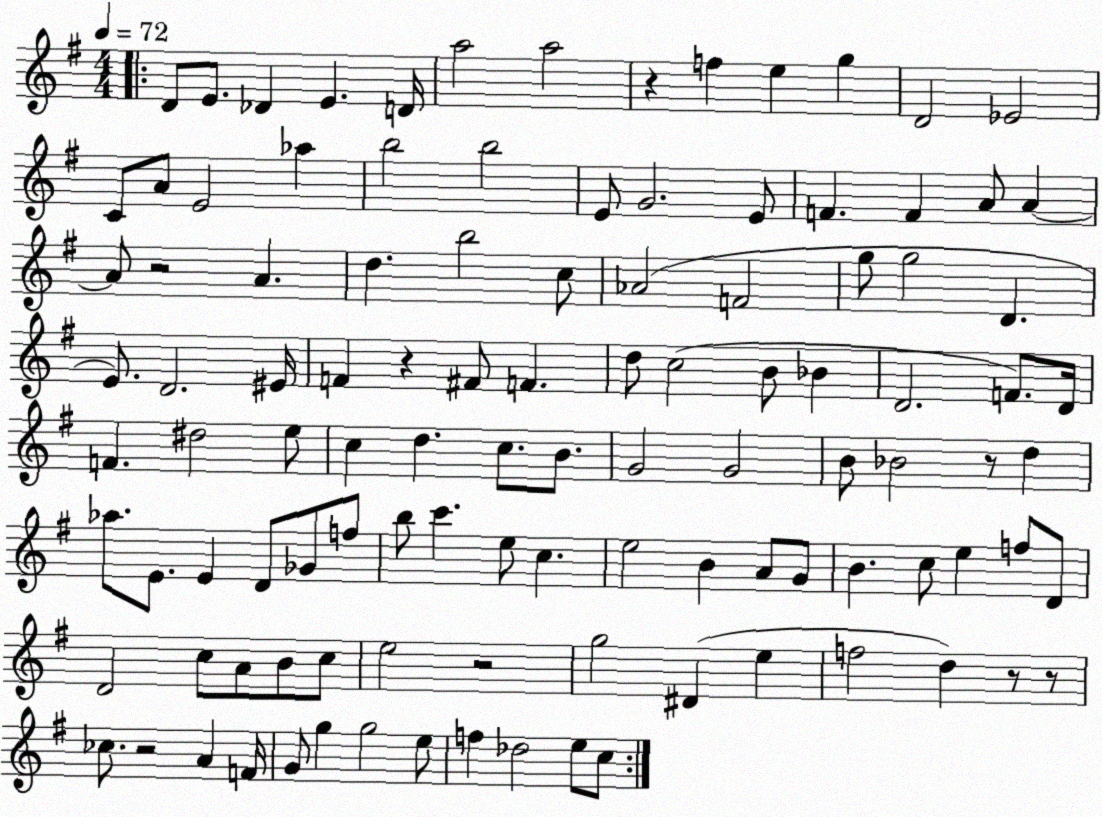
X:1
T:
M:4/4
L:1/8
Q:1/4=72
K:G
|: D E3/2 _D2 E3 =D/2 | a4 a4 | z2 =f2 e2 g2 | D4 _E4 |
C A E4 _a2 | b4 b4 | E G6 E | =F3 =F2 A A2- |
A z4 A3 | d3 b4 c | (_A4 =F4 | g g4 D3 |
E3/2) D6 ^E/2 | =F2 z2 ^F =F3 | d (c4 B _B2 | D6 =F3/2) D/2 |
=F3 ^d4 e | c2 d3 c3/2 B3/2 | G4 G4 | B _B4 z d2 |
_a3/2 E3/2 E2 D _G =f | b c'3 e c3 | e4 B2 A G | B3 c e2 =f D |
D4 c A B c | e4 z4 | g4 (^D2 e2 | =f4 d2) z z |
_c3/2 z4 A2 =F/2 | G g2 g4 e | =f2 _d4 e c :|